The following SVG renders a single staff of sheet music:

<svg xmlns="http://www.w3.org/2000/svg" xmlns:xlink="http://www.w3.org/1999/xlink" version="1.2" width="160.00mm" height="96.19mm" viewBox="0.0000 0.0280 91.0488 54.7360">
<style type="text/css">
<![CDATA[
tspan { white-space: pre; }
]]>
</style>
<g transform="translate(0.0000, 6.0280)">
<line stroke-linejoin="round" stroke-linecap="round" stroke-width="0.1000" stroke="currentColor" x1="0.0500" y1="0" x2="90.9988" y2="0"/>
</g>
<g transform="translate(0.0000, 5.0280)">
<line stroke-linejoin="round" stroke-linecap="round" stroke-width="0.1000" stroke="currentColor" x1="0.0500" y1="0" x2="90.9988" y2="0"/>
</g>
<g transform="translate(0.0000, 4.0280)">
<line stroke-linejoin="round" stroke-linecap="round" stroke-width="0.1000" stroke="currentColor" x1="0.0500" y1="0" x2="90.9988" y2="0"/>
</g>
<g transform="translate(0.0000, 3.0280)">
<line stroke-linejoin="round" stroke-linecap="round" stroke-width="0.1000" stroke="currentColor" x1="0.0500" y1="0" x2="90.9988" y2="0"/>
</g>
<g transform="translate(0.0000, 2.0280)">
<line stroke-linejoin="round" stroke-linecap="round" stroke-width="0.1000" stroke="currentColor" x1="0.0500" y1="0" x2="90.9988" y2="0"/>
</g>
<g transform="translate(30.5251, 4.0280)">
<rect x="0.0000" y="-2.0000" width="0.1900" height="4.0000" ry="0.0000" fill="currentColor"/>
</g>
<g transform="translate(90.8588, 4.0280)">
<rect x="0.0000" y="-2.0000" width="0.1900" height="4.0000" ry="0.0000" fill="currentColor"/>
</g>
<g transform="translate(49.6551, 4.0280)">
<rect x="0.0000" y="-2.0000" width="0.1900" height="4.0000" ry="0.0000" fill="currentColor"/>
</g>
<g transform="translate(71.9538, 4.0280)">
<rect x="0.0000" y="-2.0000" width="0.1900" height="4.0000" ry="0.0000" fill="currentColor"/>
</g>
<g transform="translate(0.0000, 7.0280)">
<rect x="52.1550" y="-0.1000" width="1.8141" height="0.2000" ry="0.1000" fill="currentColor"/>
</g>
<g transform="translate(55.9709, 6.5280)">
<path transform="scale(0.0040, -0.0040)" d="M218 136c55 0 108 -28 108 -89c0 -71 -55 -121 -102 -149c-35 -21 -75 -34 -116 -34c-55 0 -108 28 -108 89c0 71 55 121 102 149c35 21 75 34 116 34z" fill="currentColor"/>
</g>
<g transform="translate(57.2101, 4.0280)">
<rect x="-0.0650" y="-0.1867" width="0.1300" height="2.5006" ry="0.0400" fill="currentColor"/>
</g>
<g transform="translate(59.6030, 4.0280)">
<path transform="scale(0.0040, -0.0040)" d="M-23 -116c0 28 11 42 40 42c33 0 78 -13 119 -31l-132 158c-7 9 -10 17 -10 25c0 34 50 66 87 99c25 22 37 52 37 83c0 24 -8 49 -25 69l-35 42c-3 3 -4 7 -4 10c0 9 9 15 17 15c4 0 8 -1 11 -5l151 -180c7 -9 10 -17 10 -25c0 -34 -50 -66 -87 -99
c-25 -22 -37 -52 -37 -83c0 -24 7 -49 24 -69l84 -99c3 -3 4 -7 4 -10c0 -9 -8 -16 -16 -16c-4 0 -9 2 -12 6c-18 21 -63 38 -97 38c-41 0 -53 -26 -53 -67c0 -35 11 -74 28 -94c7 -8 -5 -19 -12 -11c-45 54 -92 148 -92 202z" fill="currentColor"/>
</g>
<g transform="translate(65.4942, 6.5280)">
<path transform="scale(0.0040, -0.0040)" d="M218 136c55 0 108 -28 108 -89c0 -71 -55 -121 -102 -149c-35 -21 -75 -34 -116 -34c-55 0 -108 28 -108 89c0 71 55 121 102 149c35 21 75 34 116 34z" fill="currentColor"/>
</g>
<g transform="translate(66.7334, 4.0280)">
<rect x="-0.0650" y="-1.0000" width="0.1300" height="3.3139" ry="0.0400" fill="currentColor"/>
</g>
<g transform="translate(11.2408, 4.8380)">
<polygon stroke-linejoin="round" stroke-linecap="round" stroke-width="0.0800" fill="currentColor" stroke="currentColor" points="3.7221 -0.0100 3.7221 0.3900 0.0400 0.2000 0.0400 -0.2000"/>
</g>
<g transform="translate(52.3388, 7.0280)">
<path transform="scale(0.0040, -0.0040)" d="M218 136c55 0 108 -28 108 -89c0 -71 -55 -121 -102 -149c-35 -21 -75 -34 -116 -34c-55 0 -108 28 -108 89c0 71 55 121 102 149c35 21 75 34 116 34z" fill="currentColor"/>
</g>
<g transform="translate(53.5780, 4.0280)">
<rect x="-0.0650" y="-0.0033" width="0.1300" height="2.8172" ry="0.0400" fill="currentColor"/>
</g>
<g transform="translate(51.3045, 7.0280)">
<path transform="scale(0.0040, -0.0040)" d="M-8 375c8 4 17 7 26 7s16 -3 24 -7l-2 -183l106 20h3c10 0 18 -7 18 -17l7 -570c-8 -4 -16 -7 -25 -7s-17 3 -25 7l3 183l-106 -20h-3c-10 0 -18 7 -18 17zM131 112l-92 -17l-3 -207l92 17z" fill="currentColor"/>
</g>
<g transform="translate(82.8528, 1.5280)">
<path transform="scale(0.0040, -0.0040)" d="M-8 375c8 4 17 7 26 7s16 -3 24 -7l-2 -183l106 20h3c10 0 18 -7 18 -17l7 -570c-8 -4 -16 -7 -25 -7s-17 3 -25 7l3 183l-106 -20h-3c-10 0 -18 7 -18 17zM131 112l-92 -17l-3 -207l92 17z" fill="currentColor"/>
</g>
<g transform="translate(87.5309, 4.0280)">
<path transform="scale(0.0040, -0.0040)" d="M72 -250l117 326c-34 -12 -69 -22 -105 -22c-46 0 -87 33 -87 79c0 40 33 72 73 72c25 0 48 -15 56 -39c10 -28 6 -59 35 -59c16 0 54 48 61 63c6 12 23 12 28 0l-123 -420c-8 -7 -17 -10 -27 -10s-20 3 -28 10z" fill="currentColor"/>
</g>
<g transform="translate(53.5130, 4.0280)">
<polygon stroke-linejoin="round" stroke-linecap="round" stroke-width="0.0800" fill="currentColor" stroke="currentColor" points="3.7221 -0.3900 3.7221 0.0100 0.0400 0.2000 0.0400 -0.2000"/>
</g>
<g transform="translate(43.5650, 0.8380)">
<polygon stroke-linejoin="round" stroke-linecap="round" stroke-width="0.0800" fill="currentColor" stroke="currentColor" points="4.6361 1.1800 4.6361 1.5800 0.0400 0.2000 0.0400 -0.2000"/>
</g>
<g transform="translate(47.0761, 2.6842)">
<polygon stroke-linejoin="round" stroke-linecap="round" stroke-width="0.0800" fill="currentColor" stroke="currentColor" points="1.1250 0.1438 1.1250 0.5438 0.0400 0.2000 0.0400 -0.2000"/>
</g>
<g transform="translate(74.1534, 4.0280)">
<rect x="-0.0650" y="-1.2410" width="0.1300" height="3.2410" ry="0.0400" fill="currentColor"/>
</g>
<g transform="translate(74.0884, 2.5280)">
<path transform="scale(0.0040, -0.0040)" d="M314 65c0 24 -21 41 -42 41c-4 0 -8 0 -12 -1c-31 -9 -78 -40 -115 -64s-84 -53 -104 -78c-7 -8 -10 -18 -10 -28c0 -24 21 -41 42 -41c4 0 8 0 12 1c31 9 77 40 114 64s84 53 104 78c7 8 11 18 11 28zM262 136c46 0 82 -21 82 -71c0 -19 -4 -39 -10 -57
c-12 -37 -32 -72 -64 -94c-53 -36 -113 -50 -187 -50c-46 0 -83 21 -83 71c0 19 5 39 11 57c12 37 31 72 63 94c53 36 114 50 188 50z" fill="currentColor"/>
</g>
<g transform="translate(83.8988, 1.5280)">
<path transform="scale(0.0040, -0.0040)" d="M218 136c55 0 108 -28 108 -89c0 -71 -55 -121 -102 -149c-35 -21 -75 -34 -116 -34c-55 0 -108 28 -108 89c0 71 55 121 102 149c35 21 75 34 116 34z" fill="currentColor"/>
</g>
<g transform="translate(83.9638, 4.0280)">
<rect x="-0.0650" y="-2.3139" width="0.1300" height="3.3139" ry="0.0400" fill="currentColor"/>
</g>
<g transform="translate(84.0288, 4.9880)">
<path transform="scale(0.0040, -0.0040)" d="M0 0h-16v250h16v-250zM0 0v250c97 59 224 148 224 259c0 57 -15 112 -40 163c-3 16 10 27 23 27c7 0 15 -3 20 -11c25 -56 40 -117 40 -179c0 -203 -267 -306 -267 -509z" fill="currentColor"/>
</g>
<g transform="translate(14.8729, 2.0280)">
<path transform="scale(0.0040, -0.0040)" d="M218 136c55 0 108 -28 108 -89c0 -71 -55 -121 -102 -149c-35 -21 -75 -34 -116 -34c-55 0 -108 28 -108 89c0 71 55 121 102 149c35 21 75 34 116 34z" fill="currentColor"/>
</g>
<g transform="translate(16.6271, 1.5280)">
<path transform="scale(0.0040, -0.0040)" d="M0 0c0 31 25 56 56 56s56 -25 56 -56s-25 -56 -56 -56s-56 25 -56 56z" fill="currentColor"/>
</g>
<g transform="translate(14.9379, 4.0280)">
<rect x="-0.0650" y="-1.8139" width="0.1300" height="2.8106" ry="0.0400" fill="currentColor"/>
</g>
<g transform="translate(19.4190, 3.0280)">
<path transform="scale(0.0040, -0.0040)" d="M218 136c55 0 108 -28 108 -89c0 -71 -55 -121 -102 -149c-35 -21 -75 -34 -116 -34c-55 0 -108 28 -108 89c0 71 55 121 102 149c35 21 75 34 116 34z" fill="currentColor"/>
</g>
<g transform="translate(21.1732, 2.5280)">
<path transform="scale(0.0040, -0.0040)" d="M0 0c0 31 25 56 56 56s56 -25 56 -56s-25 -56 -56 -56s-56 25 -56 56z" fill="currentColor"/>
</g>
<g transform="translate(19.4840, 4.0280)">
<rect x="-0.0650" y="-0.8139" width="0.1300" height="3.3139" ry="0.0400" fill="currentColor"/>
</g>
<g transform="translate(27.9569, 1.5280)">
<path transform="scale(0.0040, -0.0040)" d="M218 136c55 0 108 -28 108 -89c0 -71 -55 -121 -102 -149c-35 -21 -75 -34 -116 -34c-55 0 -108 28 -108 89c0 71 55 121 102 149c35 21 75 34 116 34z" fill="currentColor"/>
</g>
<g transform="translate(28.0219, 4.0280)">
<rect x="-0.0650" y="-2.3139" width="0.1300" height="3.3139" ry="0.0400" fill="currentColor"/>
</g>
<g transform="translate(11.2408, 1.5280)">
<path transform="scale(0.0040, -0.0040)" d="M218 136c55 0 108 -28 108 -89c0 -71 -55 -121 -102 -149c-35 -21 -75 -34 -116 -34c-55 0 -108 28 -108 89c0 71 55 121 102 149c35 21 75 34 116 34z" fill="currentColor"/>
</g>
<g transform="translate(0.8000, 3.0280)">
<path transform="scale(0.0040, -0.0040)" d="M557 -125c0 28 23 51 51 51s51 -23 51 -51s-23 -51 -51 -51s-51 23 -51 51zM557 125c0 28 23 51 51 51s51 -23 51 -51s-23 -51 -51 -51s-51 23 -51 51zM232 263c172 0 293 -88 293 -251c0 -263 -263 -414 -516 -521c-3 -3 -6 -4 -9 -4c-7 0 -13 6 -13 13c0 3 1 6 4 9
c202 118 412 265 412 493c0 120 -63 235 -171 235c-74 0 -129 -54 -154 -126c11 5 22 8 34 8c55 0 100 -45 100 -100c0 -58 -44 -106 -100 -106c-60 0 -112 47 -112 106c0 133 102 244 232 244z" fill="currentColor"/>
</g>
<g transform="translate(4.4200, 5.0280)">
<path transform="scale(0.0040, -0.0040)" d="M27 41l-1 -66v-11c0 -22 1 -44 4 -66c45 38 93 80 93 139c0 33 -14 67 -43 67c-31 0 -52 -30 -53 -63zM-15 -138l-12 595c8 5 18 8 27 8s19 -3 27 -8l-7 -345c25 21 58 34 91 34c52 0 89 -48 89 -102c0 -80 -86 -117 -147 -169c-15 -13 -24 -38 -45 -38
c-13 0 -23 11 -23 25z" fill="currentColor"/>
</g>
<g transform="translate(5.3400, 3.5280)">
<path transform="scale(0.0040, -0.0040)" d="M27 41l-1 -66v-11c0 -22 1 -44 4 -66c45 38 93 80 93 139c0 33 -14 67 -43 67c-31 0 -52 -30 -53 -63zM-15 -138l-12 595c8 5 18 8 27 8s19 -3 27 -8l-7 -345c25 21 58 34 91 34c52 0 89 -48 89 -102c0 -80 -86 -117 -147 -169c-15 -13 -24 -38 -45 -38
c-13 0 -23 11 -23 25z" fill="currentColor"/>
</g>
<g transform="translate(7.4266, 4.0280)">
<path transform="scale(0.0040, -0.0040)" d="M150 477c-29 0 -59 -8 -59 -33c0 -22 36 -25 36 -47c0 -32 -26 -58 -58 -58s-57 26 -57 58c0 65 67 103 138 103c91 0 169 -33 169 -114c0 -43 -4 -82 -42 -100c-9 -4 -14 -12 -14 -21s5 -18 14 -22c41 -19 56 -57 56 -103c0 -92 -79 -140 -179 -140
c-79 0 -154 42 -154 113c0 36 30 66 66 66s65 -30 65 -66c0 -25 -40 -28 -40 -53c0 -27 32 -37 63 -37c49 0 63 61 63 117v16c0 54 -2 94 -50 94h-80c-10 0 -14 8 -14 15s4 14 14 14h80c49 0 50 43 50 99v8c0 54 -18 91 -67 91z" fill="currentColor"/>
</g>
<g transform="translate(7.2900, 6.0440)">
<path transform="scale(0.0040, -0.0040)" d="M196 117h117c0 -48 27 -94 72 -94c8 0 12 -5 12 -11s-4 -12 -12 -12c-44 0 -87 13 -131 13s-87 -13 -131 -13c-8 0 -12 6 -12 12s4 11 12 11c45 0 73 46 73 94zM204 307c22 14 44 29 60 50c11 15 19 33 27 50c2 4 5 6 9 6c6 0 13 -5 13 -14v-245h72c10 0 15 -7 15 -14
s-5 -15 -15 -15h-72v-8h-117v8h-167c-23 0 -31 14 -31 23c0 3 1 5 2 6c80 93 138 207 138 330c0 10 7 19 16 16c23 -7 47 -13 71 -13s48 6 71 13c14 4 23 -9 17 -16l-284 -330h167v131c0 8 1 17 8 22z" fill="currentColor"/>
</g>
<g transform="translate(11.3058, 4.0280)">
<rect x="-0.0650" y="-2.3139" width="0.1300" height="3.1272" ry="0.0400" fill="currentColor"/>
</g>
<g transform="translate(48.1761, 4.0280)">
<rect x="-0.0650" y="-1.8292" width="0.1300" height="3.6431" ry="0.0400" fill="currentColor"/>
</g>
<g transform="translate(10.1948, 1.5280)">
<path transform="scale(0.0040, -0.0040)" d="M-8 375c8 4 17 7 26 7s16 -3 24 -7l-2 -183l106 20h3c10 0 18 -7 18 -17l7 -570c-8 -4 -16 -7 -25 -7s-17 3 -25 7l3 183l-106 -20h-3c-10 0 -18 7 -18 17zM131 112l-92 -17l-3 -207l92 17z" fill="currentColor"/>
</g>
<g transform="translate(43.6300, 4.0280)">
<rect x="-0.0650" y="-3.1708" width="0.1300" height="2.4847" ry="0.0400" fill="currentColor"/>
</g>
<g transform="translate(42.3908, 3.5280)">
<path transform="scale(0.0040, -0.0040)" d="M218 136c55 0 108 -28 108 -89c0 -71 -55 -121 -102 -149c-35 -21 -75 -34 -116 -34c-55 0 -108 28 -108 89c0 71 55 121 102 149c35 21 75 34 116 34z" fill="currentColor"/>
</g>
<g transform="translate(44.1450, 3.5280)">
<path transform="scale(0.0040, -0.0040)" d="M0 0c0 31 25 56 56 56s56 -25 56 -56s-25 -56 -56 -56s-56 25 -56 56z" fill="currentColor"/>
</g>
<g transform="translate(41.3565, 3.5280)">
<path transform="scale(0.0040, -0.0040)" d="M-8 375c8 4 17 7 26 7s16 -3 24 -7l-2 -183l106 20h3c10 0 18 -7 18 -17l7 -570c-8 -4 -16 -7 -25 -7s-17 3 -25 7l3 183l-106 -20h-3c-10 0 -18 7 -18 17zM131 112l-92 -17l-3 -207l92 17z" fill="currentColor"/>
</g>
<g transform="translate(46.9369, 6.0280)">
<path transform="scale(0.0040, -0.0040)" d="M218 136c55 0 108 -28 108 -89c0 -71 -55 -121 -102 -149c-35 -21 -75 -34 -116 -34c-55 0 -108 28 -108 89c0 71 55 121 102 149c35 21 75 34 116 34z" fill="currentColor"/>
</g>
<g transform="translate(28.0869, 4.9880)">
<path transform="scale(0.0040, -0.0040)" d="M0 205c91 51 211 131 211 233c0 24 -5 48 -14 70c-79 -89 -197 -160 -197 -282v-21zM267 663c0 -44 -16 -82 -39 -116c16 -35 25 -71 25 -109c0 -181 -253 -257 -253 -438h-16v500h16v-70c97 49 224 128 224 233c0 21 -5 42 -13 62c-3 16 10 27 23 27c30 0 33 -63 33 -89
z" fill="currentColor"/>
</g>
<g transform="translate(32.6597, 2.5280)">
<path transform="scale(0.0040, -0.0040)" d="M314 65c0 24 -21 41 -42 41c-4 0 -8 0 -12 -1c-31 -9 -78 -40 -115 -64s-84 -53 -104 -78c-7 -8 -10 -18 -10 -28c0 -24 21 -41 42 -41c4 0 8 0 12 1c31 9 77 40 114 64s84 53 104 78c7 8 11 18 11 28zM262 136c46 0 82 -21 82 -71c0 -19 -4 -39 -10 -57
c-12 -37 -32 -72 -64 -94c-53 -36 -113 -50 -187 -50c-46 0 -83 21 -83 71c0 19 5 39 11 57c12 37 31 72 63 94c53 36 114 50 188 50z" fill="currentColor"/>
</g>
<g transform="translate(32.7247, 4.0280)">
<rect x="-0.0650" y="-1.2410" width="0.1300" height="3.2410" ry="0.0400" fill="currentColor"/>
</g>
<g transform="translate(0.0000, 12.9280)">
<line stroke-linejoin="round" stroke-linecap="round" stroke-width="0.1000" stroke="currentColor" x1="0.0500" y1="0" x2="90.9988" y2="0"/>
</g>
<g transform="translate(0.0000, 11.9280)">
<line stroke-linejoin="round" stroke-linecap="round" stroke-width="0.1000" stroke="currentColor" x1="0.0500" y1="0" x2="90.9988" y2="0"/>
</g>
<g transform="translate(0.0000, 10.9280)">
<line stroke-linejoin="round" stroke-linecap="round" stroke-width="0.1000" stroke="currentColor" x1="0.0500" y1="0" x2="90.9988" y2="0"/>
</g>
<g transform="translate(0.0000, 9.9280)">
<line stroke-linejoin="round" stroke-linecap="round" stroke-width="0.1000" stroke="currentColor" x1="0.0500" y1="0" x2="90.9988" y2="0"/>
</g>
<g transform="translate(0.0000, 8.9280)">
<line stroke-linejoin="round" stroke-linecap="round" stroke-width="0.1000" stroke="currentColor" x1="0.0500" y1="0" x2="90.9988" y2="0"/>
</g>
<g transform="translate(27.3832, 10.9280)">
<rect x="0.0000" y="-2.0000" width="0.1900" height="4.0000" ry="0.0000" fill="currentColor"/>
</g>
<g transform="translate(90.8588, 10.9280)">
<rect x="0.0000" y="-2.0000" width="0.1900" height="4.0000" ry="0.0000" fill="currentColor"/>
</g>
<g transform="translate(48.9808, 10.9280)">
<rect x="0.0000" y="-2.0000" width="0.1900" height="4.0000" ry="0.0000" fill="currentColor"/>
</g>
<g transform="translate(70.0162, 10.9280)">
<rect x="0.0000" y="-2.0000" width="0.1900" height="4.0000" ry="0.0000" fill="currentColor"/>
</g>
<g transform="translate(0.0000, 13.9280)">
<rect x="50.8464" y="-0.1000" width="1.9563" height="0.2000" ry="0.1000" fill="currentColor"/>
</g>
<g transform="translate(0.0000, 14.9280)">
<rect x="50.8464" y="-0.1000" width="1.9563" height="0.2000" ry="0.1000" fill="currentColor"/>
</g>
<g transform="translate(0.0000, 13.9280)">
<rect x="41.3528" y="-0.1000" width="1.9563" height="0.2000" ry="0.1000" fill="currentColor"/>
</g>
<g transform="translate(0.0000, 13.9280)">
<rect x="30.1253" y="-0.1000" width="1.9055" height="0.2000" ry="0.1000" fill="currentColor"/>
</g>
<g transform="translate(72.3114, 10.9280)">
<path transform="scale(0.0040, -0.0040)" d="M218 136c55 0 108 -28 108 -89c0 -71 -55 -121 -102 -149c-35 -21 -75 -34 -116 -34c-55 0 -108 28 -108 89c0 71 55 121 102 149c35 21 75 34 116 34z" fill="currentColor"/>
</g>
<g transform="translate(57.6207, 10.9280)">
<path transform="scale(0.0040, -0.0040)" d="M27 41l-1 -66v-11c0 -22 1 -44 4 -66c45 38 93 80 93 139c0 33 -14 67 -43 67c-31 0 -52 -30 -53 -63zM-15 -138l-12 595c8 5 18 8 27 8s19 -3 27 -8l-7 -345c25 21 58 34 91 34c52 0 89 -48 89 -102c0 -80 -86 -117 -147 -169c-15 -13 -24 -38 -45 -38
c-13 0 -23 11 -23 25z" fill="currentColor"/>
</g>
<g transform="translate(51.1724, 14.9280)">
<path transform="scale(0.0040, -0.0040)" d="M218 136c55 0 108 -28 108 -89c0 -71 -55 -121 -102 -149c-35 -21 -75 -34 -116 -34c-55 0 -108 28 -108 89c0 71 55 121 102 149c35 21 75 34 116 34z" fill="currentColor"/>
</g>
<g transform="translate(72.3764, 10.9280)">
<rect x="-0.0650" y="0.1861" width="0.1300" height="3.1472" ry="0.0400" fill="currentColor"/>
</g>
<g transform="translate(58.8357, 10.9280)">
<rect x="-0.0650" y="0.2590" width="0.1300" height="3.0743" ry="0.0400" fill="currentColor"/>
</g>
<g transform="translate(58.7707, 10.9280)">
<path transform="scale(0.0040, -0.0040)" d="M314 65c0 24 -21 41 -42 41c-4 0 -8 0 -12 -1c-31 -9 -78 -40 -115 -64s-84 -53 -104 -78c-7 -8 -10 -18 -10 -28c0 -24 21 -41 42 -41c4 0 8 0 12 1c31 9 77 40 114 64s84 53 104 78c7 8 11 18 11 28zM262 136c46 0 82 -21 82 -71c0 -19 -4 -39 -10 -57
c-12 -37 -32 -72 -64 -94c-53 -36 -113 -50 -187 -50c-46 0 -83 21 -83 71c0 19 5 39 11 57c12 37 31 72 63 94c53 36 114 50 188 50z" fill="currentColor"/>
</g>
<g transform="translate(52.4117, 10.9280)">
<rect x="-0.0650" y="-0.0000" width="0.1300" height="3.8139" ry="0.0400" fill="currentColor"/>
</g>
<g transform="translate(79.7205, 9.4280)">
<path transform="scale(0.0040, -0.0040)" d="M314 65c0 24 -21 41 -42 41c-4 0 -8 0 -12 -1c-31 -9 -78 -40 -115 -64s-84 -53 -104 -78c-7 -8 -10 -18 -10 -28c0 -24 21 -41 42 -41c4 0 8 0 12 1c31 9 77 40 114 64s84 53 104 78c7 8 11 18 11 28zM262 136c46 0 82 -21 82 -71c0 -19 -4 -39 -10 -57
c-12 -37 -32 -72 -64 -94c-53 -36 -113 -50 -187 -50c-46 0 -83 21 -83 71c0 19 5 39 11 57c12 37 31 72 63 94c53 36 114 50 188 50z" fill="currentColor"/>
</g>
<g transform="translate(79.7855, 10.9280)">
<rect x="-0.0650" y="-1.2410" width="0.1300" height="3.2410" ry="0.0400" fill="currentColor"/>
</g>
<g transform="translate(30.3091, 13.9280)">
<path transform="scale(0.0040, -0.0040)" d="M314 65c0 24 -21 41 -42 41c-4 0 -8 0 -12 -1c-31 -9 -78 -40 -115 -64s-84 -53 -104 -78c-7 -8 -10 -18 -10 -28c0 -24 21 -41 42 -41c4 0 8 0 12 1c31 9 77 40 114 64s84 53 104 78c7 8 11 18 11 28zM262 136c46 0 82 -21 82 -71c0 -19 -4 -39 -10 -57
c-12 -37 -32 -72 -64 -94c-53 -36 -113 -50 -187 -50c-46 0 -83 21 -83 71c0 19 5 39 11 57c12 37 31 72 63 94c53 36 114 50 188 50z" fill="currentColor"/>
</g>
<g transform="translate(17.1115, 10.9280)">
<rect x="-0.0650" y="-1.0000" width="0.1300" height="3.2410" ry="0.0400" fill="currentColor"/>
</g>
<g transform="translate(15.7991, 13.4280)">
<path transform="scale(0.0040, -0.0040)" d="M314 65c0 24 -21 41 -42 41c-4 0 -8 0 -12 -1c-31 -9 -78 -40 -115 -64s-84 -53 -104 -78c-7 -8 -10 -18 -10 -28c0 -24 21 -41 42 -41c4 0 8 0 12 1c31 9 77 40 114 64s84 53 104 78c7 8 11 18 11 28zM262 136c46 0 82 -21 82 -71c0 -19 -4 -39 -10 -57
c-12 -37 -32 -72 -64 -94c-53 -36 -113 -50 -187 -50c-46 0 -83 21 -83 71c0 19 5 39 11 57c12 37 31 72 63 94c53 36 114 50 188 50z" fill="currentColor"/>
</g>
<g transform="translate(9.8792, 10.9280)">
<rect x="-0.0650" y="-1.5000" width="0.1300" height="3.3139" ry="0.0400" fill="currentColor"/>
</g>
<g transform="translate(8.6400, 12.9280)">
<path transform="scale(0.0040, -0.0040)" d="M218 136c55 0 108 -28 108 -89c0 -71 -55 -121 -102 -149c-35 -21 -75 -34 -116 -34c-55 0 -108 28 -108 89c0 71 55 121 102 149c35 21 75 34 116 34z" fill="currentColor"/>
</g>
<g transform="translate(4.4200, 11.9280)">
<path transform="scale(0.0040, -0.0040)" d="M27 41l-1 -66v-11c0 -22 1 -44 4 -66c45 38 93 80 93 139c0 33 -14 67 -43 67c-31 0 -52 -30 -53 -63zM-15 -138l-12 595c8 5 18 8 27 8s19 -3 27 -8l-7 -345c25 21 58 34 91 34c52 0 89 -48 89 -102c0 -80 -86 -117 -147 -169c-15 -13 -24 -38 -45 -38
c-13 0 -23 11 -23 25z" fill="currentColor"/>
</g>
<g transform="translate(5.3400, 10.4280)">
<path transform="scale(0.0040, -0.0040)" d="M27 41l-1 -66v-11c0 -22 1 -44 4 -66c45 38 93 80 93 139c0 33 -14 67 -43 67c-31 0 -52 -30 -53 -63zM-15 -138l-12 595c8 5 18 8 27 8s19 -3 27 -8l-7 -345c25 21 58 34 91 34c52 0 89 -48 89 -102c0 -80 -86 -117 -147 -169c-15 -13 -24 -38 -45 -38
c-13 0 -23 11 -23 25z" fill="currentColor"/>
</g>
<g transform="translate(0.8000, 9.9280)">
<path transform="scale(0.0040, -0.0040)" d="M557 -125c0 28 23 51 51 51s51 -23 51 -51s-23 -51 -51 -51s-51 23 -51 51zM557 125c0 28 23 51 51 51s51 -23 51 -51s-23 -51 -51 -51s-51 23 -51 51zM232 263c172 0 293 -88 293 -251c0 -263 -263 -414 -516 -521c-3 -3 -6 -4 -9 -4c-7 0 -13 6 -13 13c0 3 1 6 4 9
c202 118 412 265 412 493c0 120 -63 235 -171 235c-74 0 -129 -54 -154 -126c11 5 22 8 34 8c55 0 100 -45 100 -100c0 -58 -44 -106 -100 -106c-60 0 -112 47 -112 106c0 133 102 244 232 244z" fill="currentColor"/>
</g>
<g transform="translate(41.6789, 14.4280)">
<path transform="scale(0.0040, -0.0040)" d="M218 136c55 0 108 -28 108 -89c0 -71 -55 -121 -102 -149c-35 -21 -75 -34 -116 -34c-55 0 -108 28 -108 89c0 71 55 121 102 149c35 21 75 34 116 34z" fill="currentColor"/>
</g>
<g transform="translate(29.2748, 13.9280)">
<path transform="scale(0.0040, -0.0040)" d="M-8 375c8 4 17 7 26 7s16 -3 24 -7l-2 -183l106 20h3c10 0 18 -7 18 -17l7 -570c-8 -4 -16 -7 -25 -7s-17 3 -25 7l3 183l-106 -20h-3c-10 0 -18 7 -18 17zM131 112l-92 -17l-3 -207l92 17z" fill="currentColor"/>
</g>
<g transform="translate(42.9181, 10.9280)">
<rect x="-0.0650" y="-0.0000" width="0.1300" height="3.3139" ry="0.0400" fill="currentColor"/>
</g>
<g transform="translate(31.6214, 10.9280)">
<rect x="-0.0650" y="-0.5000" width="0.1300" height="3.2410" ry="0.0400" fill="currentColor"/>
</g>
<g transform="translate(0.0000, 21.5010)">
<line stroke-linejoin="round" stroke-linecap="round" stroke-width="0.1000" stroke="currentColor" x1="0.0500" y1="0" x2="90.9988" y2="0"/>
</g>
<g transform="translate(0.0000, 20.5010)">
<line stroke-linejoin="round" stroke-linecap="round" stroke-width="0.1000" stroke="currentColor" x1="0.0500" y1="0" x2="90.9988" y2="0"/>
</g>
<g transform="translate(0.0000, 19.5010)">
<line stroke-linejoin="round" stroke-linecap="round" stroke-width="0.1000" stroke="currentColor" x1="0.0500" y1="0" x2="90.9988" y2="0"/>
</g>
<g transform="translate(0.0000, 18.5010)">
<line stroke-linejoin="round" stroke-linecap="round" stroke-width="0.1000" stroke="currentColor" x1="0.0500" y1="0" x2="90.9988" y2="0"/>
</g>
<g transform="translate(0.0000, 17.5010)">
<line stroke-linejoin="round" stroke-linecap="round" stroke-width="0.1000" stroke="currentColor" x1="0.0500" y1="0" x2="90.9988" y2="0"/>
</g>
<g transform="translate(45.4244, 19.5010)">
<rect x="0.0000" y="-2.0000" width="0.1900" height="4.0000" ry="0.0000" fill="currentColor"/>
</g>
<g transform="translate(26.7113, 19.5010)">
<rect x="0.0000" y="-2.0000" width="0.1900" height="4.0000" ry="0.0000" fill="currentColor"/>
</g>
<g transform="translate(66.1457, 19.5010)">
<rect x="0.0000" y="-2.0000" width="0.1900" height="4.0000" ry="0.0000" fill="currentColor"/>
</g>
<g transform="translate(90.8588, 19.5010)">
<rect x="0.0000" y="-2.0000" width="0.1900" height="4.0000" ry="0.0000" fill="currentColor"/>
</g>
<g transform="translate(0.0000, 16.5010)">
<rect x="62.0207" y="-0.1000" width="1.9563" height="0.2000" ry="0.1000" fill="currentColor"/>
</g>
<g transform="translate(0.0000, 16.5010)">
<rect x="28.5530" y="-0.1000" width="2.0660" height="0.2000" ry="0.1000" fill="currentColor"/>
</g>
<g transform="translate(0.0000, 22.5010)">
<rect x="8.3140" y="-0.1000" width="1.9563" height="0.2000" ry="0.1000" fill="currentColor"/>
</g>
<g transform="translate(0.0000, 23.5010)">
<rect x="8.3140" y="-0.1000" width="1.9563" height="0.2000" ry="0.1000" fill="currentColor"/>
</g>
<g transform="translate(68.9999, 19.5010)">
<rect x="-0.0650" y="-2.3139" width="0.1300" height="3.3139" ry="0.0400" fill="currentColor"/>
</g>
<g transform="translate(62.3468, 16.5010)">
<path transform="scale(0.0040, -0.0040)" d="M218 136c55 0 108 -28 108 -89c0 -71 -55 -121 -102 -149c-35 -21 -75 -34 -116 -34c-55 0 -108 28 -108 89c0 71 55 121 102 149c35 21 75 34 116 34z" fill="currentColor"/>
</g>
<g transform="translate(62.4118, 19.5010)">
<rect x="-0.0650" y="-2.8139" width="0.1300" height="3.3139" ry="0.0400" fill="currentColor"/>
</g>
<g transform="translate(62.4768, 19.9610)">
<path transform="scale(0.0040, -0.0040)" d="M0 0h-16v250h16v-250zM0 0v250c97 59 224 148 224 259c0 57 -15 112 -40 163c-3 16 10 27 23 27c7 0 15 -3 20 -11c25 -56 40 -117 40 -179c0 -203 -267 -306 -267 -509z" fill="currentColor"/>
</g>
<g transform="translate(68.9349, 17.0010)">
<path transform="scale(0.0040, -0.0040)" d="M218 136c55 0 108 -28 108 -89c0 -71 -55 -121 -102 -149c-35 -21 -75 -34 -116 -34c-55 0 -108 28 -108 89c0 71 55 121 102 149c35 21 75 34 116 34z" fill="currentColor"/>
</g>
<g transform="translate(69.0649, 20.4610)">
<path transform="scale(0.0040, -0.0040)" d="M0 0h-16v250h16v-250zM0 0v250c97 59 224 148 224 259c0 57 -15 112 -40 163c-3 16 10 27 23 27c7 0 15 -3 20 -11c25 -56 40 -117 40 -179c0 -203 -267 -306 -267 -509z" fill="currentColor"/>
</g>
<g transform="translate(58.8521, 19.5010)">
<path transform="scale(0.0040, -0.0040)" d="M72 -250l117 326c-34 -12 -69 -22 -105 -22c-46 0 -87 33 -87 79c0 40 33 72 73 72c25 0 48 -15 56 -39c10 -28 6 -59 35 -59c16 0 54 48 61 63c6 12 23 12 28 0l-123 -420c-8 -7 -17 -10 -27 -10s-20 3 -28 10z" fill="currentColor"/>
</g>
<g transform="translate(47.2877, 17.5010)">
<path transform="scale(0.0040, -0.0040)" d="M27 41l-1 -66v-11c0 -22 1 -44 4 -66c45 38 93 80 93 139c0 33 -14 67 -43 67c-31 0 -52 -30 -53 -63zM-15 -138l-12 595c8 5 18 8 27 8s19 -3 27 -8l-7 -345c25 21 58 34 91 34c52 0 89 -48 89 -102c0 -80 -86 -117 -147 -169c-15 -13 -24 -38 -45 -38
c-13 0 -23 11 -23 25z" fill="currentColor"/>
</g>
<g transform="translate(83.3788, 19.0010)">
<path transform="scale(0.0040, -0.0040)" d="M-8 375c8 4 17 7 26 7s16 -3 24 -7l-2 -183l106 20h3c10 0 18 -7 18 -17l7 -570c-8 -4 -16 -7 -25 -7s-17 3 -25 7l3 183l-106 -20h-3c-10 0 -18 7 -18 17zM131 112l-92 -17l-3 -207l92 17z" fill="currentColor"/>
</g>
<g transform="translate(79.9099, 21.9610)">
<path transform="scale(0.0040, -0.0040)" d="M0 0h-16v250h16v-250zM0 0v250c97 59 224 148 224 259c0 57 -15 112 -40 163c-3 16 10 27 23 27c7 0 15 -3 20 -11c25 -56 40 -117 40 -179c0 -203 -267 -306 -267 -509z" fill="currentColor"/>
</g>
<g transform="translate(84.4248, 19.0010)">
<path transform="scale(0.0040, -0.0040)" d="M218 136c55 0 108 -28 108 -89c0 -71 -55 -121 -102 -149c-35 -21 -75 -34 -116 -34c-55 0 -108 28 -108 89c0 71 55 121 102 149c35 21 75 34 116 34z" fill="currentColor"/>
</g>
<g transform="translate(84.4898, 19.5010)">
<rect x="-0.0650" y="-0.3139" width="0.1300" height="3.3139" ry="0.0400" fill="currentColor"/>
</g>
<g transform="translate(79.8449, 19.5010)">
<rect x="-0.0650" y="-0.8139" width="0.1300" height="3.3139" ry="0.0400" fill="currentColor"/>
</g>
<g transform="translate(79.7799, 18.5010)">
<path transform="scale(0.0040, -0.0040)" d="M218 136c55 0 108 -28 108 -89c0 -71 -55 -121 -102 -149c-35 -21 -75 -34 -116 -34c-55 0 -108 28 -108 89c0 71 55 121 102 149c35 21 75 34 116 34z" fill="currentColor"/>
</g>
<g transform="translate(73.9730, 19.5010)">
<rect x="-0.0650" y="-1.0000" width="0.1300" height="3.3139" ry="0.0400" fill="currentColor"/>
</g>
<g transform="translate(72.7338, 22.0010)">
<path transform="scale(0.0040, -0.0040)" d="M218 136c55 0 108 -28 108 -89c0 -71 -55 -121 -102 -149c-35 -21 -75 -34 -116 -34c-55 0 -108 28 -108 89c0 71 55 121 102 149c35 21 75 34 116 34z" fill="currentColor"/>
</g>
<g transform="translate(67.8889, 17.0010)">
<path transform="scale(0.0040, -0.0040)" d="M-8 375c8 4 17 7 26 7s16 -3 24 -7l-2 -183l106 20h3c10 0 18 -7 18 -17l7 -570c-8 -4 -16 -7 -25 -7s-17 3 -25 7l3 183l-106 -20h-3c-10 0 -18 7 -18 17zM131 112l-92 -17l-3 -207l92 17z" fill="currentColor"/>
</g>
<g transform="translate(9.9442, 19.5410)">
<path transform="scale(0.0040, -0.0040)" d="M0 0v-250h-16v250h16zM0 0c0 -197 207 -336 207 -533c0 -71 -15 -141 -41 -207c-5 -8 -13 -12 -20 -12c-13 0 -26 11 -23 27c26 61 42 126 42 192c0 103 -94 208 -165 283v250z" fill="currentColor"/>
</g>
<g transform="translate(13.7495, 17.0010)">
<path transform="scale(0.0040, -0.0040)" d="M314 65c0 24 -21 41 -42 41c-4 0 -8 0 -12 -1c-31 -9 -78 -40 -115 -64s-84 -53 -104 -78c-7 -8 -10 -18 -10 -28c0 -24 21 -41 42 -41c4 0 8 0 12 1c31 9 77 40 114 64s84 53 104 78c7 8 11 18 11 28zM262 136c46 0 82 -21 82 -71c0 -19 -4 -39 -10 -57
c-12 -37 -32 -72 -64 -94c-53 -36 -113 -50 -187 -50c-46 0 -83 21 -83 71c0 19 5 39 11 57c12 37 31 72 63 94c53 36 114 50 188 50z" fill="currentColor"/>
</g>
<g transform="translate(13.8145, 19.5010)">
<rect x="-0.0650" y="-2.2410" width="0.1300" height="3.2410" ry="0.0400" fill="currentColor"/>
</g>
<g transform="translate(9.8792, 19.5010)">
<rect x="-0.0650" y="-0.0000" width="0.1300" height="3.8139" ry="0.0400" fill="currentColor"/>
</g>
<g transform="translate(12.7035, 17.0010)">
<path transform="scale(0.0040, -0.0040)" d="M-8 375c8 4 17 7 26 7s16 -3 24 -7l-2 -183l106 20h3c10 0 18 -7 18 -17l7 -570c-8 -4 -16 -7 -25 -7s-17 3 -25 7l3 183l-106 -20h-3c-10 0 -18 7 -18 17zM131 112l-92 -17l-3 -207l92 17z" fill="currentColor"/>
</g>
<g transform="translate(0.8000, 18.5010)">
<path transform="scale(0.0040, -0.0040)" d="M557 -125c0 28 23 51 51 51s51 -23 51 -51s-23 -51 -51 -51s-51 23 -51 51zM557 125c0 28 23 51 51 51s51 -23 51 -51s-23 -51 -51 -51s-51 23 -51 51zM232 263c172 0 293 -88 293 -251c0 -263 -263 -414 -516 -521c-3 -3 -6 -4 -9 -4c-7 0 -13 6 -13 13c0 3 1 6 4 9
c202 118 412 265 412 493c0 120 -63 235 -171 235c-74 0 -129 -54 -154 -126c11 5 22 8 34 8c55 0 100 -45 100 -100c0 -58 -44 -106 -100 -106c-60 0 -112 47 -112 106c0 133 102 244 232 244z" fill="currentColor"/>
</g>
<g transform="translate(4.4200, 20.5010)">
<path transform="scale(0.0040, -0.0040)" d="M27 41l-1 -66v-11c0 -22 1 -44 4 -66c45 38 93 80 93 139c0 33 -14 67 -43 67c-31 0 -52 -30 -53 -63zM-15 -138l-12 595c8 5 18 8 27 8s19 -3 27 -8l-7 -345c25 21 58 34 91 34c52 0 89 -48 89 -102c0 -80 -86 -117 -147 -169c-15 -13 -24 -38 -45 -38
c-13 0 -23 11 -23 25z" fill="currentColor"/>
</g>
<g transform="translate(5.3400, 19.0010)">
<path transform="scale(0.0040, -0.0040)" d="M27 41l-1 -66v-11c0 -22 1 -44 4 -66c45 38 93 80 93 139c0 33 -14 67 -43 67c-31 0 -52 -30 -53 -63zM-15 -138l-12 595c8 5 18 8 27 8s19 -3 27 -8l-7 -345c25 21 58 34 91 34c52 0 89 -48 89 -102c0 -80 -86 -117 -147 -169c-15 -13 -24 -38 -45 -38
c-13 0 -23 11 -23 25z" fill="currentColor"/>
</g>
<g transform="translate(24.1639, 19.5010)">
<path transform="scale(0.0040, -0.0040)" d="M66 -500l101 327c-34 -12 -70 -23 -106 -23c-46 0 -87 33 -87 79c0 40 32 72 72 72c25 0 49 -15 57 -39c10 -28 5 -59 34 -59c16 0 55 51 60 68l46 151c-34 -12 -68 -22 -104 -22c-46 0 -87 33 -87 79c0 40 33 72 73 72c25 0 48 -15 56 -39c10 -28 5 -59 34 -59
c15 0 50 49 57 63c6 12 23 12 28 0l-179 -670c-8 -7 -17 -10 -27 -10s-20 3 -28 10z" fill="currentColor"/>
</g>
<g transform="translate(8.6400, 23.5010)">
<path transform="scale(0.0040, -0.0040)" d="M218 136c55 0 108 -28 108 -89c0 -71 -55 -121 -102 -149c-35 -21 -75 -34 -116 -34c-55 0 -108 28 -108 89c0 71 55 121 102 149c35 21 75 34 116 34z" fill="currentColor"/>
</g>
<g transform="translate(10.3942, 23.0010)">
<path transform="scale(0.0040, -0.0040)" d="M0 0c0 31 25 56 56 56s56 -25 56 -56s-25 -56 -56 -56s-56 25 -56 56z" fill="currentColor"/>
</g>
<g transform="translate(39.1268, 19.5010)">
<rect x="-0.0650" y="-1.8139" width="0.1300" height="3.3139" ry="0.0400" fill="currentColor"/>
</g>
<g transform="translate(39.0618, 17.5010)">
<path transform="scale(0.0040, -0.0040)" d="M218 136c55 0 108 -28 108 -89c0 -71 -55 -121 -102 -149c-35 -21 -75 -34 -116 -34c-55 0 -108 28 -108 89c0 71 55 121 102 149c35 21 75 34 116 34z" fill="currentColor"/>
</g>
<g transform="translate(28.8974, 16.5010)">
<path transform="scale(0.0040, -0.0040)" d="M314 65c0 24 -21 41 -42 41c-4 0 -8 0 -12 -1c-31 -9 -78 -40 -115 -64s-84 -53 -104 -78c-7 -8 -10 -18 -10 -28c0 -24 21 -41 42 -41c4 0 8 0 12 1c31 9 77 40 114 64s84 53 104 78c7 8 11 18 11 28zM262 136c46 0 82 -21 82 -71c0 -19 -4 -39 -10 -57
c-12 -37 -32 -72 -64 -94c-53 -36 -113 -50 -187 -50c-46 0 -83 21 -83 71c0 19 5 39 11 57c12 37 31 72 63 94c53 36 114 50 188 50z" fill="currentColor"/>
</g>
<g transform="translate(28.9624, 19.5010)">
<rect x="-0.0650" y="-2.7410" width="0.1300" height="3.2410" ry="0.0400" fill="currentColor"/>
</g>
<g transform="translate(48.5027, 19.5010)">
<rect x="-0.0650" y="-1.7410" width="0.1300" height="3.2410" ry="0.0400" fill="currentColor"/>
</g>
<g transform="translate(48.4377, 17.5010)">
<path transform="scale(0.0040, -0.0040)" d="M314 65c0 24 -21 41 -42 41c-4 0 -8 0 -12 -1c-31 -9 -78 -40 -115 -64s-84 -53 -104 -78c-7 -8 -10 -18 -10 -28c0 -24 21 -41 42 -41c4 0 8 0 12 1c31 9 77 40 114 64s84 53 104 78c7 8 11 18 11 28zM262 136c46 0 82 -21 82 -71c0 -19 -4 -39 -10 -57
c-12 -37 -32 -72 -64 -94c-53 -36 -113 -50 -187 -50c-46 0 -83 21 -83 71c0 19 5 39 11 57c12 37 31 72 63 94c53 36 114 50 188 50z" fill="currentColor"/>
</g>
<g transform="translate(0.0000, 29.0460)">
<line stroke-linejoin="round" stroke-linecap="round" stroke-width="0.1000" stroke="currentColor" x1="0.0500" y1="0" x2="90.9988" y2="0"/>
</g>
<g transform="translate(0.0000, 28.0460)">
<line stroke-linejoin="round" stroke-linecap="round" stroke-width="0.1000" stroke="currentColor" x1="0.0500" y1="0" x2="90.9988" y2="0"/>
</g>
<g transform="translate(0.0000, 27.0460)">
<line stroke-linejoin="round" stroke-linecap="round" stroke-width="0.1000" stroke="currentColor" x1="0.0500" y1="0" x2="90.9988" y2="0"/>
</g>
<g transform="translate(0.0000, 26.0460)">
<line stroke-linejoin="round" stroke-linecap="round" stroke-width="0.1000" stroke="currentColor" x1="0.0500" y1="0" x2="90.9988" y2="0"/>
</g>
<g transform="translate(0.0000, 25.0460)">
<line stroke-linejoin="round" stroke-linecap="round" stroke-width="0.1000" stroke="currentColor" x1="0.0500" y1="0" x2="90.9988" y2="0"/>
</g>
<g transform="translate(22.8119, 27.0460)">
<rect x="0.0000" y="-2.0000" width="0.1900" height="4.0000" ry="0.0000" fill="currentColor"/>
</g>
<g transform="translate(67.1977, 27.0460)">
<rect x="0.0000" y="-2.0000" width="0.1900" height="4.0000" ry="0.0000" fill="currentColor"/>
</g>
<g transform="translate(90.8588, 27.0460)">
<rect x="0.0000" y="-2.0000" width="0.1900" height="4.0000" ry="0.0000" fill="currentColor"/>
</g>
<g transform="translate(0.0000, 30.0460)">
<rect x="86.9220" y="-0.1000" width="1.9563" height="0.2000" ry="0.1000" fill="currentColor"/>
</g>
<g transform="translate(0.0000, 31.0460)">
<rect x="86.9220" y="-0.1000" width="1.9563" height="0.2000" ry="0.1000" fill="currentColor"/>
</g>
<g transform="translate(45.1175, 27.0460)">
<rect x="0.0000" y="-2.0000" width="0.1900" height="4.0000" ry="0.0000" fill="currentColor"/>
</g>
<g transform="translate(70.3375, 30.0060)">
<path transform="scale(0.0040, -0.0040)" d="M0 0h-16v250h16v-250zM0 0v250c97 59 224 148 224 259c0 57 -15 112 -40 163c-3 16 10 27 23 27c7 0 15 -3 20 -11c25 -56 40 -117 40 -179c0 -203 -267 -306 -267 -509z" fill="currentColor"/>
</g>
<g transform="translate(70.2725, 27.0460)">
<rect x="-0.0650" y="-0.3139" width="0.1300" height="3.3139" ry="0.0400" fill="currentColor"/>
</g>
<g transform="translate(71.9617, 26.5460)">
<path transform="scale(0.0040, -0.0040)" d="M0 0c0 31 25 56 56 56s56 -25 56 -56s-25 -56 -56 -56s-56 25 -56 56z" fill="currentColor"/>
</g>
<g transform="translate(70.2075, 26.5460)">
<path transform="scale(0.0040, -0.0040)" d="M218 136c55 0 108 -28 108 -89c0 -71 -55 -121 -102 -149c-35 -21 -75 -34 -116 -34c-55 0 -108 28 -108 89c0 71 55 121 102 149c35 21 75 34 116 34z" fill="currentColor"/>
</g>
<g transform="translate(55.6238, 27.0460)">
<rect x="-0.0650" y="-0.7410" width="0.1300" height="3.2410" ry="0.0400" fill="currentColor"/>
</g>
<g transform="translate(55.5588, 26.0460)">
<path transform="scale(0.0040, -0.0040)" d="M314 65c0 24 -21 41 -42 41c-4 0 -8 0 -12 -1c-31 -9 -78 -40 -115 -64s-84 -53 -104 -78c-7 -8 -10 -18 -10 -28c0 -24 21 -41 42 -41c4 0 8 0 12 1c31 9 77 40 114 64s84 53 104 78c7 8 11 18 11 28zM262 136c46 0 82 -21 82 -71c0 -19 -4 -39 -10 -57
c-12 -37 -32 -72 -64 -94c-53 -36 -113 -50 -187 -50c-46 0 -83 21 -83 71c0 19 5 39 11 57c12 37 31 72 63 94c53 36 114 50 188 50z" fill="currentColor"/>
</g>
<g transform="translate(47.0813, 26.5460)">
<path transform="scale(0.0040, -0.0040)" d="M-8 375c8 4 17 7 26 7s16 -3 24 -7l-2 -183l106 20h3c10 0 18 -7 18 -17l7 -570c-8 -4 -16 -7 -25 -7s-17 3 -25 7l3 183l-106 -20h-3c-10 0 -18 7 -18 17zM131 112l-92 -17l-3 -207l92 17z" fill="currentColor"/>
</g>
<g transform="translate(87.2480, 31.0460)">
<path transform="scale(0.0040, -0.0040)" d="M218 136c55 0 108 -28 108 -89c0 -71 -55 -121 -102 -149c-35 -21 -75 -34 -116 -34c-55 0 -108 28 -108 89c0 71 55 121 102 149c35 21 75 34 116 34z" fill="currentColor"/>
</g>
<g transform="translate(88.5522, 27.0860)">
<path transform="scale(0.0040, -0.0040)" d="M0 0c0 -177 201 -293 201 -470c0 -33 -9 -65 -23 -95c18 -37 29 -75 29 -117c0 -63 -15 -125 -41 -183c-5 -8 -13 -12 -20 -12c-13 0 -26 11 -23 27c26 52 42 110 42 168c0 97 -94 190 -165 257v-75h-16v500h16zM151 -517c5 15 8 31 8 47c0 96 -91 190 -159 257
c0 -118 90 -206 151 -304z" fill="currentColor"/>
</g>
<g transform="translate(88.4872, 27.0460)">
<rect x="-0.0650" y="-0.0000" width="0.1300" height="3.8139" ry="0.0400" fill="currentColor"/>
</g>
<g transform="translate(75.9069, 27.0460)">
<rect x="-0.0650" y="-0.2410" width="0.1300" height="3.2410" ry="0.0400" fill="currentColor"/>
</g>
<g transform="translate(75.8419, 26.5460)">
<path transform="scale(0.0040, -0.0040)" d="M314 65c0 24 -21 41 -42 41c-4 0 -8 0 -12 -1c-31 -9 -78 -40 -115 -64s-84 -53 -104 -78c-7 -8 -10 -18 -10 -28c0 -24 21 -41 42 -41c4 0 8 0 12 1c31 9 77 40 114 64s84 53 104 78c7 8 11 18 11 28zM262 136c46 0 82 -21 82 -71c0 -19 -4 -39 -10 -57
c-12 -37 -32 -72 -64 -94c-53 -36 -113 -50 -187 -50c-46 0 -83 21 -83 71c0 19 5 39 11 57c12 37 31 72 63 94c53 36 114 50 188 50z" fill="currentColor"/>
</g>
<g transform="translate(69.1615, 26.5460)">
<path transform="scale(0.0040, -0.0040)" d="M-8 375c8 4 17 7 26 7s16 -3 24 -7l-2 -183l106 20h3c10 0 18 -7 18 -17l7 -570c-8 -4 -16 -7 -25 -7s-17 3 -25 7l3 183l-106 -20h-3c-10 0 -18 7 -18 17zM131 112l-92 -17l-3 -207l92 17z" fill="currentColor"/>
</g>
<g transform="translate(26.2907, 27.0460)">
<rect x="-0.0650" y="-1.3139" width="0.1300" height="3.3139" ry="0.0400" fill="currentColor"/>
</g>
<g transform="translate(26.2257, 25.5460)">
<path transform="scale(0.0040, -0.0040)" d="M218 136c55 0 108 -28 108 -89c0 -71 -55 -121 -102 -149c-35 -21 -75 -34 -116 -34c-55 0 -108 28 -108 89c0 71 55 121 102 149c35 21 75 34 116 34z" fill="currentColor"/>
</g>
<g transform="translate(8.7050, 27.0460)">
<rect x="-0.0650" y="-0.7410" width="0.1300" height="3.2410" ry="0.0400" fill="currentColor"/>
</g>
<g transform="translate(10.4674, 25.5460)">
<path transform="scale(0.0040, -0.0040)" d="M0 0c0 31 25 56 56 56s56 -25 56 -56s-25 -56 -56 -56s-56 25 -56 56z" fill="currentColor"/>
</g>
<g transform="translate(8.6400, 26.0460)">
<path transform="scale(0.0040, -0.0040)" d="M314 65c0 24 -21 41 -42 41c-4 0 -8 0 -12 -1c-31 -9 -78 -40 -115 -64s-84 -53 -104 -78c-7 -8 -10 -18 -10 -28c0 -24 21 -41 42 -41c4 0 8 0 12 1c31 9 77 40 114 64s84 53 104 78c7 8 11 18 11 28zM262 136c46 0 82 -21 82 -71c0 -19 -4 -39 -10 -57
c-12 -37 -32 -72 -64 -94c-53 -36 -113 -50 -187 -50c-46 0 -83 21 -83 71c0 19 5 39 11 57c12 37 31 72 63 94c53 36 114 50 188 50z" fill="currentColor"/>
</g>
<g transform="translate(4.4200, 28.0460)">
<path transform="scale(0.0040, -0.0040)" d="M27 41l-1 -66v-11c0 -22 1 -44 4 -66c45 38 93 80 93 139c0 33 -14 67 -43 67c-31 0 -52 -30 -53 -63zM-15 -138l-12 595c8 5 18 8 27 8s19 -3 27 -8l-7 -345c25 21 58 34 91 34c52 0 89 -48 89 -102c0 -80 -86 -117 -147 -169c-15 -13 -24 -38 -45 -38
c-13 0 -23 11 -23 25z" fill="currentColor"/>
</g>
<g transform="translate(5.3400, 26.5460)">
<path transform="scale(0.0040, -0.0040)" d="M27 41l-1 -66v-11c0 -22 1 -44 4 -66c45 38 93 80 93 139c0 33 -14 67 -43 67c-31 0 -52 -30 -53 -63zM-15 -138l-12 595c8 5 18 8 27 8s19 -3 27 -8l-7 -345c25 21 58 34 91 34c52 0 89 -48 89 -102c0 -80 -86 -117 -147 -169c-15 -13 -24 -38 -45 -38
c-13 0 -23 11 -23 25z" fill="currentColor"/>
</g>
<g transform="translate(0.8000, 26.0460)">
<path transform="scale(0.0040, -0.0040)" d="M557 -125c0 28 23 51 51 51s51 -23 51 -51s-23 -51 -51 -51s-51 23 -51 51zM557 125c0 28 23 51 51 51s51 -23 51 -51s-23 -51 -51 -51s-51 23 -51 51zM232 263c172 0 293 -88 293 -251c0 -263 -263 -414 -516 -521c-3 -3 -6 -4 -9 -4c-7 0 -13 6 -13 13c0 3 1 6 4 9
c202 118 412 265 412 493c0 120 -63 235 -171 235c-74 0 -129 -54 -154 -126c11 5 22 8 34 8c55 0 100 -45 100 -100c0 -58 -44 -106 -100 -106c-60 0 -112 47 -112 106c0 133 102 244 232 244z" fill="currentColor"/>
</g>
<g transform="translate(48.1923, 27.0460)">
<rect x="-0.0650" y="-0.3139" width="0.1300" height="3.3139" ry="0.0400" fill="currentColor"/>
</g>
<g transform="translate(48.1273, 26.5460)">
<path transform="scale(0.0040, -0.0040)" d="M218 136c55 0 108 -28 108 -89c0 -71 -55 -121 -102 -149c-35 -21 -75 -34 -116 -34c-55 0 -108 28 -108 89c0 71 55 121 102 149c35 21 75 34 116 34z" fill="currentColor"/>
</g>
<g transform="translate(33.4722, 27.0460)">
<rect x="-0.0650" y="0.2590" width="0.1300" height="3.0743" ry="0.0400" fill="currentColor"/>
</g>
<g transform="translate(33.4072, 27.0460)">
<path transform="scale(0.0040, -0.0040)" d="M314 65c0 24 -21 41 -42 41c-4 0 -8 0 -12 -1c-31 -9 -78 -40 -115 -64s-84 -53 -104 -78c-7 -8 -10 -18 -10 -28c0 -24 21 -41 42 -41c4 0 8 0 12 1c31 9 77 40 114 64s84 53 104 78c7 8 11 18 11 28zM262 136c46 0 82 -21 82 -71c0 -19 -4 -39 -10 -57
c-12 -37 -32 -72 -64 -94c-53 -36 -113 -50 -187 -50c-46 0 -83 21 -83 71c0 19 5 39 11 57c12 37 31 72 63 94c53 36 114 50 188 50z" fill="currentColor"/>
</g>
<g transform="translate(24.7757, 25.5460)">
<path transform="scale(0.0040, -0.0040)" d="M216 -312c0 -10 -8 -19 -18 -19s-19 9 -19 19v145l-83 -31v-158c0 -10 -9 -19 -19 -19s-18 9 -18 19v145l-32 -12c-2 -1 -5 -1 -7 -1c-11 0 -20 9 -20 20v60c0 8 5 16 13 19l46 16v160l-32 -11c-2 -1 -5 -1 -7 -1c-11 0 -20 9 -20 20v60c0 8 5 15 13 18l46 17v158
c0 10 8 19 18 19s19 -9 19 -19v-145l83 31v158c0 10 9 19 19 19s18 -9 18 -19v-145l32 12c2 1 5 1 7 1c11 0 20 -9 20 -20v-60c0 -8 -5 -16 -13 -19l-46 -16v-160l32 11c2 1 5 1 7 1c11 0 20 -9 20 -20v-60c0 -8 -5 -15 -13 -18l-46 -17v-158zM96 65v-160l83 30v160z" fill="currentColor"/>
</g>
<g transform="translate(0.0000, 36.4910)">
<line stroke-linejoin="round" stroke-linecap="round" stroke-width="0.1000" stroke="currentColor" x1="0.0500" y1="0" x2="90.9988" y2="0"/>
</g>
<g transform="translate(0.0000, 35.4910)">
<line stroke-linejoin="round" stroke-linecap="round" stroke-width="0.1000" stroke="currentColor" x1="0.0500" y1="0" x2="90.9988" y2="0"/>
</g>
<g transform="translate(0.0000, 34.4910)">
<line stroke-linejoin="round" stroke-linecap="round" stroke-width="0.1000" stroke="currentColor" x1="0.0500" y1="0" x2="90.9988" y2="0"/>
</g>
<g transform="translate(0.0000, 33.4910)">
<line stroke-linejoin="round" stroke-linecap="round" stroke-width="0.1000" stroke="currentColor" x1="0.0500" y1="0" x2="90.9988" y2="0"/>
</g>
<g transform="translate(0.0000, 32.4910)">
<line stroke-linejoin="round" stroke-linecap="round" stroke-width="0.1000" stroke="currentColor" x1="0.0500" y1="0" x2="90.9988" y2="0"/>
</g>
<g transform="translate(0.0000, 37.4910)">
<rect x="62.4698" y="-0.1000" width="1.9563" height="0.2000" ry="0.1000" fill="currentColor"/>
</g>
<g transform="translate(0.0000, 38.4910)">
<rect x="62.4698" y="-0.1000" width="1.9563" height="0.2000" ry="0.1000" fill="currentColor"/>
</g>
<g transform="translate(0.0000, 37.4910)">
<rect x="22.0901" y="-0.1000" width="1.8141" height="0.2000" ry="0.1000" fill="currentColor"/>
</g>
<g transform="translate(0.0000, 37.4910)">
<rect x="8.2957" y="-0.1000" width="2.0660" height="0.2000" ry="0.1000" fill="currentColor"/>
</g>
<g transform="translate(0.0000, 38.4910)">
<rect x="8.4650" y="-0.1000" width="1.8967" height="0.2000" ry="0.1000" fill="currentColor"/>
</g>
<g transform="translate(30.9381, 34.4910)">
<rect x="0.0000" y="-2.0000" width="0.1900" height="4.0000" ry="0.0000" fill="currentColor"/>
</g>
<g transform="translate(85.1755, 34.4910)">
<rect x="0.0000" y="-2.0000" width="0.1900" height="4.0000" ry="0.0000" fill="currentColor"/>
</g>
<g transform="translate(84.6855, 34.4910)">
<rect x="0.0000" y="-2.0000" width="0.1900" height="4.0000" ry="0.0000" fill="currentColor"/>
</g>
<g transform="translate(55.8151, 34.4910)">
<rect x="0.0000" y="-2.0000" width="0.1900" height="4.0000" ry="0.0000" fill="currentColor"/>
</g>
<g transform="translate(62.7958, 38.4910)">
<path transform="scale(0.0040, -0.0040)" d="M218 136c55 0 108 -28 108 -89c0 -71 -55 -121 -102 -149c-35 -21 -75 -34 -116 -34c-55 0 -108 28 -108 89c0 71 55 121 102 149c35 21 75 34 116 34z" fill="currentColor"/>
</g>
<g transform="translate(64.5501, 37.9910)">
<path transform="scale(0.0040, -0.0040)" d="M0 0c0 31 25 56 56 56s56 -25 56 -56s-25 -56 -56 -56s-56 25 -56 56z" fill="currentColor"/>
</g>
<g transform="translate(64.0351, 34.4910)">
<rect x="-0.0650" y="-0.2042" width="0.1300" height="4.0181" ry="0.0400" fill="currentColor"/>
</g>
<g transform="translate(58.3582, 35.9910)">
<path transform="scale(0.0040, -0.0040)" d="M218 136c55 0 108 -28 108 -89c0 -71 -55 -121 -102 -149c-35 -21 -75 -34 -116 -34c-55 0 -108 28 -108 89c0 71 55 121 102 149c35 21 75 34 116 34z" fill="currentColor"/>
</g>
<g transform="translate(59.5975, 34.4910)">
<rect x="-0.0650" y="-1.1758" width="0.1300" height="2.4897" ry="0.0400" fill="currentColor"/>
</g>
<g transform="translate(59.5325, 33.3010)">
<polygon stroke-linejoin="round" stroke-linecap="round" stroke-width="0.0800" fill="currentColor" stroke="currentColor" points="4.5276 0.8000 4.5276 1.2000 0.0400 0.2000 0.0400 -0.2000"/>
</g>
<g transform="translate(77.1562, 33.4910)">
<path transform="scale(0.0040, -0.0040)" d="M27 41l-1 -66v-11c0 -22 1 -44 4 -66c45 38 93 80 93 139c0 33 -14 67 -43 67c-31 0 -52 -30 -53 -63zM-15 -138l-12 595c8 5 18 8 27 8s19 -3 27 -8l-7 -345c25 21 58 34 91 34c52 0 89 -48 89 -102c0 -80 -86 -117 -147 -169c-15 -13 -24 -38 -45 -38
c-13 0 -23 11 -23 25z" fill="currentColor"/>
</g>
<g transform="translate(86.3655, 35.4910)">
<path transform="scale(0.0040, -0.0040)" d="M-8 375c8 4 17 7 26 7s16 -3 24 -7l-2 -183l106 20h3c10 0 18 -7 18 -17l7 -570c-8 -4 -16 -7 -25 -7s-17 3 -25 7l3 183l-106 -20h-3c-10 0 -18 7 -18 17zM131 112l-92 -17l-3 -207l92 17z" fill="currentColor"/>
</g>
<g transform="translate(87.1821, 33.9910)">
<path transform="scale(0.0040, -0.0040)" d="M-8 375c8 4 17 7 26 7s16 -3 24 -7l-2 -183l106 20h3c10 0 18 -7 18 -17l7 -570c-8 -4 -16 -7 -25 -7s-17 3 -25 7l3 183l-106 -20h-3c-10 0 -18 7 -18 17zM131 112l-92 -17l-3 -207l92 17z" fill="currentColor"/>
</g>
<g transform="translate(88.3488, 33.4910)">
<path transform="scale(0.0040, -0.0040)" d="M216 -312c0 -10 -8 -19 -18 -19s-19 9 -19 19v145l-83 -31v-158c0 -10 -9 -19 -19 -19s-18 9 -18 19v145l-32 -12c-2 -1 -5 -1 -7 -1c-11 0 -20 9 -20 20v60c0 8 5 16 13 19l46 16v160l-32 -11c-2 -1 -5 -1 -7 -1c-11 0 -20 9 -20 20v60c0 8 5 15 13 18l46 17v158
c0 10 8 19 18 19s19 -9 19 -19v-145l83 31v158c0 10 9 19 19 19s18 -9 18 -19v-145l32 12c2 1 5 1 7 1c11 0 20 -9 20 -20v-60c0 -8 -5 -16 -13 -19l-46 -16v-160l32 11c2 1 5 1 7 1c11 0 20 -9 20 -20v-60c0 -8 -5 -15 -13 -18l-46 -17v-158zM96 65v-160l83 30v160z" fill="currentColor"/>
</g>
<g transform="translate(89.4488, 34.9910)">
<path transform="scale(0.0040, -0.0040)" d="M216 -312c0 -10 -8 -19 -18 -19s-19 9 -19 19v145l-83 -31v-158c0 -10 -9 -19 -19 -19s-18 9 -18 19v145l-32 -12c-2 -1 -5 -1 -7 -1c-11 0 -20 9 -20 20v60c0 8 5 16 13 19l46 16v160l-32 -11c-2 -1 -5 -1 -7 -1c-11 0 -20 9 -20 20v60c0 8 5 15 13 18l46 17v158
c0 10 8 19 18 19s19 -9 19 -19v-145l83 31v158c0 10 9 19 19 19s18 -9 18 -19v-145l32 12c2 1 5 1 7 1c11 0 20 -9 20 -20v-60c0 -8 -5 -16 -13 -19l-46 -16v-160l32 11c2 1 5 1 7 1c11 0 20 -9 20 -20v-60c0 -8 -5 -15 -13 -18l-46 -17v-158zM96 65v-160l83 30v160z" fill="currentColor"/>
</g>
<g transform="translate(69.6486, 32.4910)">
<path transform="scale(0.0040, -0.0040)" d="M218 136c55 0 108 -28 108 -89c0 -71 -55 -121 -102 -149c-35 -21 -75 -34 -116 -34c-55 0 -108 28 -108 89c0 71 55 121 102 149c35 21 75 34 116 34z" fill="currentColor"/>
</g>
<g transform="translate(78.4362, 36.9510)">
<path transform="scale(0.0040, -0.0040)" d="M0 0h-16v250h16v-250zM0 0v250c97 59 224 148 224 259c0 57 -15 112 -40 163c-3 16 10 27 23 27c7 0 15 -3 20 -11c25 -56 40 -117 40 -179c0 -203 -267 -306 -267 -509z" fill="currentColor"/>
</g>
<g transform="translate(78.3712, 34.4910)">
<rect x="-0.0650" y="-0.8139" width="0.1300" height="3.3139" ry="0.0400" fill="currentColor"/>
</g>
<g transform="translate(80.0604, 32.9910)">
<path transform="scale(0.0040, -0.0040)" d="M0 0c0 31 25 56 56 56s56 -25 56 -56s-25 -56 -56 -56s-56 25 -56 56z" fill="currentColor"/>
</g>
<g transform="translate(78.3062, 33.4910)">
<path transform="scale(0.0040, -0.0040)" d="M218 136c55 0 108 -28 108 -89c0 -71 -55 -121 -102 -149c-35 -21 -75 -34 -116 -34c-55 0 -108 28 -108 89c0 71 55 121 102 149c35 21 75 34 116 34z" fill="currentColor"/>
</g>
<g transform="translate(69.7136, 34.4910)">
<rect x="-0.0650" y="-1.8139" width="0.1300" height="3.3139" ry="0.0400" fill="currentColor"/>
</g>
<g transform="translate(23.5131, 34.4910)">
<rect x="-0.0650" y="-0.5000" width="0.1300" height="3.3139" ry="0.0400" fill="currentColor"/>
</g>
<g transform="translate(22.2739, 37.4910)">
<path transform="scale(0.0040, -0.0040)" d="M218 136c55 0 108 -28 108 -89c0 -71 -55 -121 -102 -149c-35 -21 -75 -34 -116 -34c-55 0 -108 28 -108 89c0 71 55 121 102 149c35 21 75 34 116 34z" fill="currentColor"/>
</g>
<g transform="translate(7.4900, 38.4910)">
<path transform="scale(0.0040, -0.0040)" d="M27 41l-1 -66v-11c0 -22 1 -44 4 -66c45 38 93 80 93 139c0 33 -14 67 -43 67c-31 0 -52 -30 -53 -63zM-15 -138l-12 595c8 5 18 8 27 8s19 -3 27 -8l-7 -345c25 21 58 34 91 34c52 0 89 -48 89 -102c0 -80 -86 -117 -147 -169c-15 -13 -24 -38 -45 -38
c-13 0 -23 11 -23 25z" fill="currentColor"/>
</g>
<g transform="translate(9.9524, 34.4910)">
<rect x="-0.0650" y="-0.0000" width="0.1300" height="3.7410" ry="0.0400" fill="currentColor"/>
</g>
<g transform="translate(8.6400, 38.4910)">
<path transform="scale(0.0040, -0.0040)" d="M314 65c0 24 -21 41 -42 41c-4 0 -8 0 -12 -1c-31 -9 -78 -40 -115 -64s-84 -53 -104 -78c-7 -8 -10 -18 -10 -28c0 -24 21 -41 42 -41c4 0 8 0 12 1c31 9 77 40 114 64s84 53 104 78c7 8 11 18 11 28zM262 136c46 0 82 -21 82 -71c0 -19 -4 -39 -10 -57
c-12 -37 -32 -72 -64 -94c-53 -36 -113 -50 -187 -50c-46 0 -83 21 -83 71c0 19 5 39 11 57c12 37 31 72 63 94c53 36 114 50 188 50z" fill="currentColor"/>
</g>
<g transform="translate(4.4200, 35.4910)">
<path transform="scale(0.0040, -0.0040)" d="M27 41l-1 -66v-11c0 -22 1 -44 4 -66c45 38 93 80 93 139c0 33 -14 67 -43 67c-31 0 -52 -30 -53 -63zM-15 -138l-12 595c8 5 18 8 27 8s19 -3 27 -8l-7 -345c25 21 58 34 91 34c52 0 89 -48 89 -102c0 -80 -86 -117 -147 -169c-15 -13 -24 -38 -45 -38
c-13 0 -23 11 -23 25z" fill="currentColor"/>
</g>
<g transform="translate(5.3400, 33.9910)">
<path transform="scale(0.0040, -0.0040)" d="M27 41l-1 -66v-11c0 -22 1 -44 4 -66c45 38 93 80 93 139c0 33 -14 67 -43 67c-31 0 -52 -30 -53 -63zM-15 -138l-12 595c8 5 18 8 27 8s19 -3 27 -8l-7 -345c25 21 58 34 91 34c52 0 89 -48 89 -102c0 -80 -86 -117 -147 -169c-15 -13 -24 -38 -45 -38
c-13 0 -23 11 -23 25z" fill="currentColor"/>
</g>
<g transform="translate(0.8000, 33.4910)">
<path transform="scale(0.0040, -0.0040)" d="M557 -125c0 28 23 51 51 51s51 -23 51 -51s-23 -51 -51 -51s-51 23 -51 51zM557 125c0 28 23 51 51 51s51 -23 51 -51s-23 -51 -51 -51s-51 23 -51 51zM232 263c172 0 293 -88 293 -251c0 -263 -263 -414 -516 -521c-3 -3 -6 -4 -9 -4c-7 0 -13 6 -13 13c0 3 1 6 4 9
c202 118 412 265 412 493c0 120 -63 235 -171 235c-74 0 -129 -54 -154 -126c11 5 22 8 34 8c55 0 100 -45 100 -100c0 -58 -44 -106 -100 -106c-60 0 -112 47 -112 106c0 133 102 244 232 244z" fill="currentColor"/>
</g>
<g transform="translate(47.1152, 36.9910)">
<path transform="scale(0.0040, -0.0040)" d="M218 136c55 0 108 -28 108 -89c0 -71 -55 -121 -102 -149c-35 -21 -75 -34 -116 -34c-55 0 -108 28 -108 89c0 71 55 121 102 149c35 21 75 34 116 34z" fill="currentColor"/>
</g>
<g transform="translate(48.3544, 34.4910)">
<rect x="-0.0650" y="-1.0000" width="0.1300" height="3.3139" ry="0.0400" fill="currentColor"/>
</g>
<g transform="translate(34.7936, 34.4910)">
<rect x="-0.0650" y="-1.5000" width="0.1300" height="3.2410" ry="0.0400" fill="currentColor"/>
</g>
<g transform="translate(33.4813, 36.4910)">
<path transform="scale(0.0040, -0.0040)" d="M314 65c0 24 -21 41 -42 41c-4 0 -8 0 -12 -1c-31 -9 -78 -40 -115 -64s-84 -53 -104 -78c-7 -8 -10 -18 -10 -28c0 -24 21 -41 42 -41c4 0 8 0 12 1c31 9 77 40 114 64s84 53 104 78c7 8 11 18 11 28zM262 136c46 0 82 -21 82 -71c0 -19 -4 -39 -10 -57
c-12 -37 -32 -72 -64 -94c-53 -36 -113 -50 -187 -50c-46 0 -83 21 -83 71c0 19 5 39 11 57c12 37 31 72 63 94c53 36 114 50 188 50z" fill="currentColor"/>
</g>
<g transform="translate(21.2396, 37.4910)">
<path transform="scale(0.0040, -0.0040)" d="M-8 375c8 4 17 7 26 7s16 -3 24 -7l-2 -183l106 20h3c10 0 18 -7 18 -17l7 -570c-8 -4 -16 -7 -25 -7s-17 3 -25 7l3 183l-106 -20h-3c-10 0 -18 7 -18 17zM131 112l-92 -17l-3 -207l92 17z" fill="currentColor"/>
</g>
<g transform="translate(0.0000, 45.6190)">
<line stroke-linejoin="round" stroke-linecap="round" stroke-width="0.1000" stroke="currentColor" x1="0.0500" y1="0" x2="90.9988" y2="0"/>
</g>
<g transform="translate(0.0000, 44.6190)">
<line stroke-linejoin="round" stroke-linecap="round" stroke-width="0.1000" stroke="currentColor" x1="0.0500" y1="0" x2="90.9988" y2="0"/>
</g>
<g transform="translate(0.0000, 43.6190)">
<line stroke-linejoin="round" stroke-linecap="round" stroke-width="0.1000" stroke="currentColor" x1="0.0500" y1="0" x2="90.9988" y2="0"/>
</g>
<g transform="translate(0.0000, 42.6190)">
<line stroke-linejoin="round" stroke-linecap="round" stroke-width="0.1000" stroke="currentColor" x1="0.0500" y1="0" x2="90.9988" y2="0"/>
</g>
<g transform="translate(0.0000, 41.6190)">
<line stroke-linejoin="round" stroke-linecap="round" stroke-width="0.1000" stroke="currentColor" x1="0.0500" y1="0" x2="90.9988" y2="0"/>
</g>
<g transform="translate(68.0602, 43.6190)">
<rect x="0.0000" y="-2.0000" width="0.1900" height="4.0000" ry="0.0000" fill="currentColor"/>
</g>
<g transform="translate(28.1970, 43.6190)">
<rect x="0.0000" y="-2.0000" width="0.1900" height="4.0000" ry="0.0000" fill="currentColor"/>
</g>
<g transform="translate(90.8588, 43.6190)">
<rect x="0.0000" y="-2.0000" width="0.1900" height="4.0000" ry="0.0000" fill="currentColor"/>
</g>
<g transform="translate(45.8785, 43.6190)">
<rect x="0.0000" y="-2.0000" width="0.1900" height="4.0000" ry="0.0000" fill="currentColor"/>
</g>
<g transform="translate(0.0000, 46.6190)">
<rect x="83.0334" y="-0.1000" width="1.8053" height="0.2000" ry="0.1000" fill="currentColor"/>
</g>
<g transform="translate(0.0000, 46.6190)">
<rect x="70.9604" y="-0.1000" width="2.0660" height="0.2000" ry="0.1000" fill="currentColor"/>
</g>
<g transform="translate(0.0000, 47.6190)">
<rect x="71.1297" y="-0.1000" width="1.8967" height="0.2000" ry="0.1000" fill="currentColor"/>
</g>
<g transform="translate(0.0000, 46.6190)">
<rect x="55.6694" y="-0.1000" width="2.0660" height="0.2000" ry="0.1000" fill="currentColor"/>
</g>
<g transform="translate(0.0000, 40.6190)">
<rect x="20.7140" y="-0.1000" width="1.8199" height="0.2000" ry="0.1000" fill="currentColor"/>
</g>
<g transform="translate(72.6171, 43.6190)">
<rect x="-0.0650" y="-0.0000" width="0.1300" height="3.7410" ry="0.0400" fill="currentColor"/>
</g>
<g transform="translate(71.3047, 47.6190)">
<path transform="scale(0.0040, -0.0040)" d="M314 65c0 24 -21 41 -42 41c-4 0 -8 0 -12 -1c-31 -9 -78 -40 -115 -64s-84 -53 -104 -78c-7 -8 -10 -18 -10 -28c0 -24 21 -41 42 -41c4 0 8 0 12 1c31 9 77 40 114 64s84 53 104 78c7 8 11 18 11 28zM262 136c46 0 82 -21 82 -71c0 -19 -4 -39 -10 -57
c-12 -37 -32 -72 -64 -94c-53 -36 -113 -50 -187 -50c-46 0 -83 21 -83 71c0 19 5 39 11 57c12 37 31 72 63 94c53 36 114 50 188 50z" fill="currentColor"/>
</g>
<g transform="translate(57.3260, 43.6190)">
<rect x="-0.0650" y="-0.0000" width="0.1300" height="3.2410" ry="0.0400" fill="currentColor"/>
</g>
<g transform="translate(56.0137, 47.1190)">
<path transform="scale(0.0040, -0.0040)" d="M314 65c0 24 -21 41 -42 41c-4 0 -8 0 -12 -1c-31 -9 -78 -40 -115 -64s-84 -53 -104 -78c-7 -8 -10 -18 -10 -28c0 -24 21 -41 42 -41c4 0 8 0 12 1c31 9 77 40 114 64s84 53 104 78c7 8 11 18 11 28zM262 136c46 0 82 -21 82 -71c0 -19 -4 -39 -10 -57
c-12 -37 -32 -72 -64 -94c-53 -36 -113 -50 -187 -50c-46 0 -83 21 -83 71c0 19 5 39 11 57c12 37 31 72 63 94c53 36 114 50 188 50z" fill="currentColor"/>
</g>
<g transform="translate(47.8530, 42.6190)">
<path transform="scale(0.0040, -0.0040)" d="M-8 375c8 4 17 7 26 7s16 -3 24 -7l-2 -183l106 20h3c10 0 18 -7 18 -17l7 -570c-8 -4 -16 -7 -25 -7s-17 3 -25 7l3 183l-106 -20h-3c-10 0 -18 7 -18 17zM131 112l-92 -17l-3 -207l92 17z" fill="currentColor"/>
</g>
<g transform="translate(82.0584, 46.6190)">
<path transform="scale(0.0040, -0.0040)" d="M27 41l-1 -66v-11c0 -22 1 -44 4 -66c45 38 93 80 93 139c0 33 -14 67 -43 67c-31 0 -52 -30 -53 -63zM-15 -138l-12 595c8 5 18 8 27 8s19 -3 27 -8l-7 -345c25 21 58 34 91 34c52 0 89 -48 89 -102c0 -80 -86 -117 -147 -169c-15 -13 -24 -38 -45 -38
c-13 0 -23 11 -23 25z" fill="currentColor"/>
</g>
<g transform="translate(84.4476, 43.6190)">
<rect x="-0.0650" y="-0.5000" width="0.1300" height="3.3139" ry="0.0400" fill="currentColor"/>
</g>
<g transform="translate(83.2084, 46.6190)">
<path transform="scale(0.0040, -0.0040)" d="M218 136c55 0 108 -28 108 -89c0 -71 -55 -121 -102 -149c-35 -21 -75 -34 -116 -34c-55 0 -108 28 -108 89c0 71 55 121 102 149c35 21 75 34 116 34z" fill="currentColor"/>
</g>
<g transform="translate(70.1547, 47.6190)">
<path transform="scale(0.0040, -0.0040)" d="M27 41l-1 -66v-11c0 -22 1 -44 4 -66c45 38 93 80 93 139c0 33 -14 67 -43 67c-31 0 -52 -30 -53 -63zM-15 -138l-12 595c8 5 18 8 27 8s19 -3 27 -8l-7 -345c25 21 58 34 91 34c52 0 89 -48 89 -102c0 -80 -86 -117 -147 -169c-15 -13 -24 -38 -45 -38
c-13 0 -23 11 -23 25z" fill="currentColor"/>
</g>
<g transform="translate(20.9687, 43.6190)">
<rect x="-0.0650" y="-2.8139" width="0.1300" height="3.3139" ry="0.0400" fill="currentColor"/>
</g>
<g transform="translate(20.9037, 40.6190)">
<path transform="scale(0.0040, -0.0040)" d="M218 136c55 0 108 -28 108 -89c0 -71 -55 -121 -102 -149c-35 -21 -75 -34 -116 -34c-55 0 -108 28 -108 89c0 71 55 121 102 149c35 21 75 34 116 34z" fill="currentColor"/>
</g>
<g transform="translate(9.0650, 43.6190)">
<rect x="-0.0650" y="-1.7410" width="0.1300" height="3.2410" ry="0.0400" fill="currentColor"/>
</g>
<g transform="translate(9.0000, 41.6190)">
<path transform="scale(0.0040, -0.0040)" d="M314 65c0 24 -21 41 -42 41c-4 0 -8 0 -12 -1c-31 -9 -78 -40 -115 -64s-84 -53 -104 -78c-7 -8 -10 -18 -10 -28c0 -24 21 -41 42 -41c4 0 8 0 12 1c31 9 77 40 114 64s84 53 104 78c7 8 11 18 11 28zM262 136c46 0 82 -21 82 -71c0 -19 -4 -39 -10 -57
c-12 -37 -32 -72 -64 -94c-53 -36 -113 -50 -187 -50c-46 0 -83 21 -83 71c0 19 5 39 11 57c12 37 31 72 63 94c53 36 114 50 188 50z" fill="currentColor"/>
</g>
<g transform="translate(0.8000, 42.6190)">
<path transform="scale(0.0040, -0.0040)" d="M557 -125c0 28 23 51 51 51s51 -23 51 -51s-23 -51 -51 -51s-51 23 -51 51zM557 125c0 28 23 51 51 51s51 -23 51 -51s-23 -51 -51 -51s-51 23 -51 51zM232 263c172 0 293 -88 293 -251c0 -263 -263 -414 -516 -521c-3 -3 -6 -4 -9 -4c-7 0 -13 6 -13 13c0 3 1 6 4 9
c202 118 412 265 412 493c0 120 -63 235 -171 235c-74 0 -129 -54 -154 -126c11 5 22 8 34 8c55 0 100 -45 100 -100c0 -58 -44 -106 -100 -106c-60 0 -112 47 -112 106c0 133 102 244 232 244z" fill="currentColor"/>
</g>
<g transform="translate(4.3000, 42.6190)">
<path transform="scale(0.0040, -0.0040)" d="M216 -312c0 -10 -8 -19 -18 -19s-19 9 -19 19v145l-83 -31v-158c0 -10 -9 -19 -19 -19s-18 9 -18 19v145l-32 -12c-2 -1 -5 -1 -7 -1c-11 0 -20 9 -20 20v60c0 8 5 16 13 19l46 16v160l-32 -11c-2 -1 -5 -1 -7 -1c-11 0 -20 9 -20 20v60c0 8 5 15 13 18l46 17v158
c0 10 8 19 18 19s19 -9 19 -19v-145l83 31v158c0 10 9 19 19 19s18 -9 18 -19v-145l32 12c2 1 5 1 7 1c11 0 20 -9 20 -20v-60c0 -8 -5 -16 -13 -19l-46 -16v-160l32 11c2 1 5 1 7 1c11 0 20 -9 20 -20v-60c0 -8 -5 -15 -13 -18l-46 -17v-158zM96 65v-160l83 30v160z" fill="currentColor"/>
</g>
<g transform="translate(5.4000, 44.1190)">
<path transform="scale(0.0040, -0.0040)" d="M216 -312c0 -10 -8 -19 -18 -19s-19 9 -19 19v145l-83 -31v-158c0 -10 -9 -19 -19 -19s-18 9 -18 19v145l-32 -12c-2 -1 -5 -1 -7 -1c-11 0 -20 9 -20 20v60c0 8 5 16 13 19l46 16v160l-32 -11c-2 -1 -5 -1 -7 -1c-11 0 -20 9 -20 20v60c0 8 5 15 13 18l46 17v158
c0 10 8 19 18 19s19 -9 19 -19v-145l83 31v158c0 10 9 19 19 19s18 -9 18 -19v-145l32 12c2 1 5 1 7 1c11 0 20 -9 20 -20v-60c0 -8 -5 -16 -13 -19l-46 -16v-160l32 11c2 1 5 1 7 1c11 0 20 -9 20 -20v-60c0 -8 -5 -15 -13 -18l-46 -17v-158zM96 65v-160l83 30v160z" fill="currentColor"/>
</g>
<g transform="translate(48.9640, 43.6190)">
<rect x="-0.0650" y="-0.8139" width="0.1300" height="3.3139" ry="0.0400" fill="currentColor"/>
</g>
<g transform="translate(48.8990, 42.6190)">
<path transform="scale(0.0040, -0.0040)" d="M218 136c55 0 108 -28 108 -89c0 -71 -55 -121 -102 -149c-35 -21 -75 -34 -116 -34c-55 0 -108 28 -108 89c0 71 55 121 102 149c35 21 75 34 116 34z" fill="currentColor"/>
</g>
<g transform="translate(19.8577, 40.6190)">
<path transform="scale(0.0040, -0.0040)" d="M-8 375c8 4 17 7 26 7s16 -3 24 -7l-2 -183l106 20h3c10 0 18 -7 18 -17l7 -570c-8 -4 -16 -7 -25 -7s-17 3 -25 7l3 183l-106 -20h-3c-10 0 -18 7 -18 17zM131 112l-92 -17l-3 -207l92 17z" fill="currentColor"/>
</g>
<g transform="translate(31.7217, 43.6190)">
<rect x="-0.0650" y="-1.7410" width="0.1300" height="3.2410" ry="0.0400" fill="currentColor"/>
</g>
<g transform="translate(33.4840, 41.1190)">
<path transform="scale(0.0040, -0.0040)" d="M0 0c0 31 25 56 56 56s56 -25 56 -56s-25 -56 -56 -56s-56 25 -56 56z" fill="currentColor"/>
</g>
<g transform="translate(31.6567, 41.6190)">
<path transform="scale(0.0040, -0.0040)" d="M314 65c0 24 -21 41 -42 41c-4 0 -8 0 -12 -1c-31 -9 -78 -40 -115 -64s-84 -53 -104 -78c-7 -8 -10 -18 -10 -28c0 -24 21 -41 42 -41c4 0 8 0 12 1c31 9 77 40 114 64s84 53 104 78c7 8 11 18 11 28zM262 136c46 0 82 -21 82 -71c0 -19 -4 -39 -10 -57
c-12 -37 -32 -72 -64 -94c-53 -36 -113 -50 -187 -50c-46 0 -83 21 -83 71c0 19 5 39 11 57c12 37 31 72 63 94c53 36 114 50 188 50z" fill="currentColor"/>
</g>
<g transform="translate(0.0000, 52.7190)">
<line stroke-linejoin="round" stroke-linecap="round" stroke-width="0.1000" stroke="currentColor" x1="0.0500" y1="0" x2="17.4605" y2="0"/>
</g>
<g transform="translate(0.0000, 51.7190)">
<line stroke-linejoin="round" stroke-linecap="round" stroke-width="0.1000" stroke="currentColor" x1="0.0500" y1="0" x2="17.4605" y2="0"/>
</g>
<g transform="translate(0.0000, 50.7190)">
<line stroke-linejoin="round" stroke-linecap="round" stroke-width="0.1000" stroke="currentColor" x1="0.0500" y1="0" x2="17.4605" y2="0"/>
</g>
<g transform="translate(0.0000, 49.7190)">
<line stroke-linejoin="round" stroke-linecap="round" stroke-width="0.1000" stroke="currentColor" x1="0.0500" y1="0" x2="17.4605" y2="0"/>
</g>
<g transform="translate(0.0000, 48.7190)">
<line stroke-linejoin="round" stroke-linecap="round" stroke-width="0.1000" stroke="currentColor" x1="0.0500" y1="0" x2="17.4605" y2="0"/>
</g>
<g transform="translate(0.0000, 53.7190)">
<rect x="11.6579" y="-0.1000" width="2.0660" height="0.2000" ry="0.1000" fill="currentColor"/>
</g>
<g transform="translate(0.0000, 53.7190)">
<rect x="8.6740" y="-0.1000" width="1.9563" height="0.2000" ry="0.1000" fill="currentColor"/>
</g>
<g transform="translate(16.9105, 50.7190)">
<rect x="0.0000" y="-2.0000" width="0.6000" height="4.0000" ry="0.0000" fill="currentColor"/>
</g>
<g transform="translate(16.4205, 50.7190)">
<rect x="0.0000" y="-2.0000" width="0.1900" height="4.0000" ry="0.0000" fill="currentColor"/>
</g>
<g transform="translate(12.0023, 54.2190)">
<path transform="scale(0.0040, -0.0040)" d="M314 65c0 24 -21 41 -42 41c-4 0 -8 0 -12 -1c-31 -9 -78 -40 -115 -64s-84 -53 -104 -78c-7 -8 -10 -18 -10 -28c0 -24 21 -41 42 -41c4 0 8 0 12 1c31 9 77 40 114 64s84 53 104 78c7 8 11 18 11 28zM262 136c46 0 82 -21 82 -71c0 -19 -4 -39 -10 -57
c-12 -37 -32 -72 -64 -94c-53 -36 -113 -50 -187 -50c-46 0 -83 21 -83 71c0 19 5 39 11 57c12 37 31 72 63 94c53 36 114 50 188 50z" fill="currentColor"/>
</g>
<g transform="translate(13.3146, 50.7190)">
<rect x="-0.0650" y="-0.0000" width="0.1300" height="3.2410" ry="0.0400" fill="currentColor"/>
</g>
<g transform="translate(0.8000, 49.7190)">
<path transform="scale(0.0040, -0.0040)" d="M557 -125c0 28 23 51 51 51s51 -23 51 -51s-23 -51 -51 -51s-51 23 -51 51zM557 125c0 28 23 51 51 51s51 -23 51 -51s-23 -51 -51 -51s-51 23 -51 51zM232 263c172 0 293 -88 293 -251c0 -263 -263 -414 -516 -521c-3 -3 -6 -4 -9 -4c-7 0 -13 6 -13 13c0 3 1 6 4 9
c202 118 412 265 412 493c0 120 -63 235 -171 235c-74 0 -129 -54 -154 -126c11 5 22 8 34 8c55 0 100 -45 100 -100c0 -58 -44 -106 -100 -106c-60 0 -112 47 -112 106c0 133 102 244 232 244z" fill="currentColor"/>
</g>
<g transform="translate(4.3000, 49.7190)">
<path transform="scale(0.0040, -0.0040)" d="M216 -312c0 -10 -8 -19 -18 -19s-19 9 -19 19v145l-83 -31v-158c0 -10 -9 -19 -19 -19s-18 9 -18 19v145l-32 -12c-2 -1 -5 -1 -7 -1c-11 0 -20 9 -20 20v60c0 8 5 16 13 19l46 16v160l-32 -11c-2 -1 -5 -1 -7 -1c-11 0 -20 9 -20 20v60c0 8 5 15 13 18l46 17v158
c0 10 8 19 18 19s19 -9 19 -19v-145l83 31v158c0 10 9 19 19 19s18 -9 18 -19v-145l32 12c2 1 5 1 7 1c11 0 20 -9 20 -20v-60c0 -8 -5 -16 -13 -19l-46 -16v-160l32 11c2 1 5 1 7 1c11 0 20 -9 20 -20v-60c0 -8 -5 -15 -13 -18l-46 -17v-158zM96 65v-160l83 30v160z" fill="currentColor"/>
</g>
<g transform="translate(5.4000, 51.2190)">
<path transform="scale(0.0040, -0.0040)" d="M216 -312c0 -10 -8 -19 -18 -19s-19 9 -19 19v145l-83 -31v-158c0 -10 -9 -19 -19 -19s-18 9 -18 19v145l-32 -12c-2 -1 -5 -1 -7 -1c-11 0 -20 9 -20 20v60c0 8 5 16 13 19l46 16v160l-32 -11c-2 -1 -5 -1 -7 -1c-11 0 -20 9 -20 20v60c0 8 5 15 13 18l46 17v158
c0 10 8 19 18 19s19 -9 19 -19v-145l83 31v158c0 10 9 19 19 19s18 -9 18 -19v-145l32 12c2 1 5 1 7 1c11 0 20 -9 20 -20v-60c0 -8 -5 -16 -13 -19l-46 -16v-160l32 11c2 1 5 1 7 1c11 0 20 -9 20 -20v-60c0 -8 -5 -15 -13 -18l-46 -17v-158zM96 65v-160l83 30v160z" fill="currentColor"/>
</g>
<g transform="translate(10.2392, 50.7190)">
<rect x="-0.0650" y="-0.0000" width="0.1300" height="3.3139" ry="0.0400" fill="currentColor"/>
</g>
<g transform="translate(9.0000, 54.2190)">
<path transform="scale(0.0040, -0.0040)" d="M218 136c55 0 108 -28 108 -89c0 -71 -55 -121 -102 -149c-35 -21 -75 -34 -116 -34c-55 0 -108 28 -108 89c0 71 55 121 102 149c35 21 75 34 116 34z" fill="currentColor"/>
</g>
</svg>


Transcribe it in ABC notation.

X:1
T:
M:3/4
L:1/8
K:Bb clef=bass
=B, A,3/2 F,3 =B,/2 | G,4 =E,3/2 G,,/2 | =E,, F,, z2 F,,2 | G,4 =B, z |
G,,2 F,,4 | =E,,4 D,,2 | C,,2 _D,4 | D,2 G,4 |
C,,3/2 =B,4 z/2 | C4 A,2 | _A,4 z C | =B, F,,2 F, =E,2 |
F,6 | ^G,2 D,4 | =E,2 F,4 | =E,3/2 =E,4 C,,/2 |
_C,,4 =E,,2 | G,,4 F,,2 | A,, C,,3/2 A,2 _F,3/2 ||
K:D clef=bass
A,4 =C2 | A,6 | =F,2 D,,4 | _C,,4 _E,,2 |
D,,2 D,,4 |]